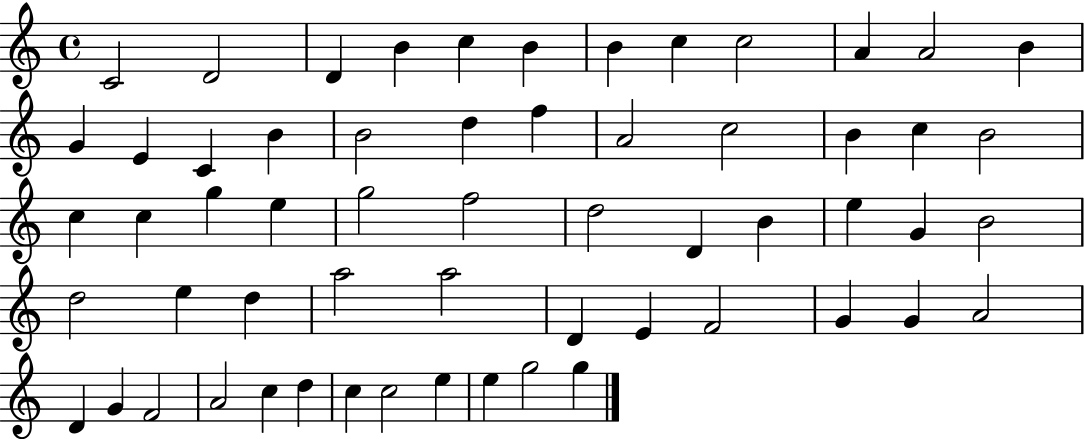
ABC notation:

X:1
T:
M:C
L:1/8
K:C
C4 D4 | D2 B2 c2 B2 | B2 c2 c4 | A2 A4 B2 |
G2 E2 C2 B2 | B4 d2 f2 | A4 c4 | B2 c2 B4 |
c2 c2 g2 e2 | g4 f4 | d4 D2 B2 | e2 G2 B4 |
d4 e2 d2 | a4 a4 | D2 E2 F4 | G2 G2 A4 |
D2 G2 F4 | A4 c2 d2 | c2 c4 e2 | e2 g4 g2 |]